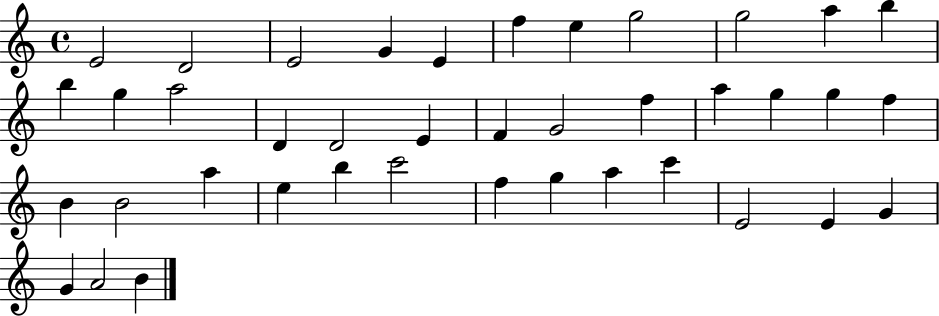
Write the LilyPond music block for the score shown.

{
  \clef treble
  \time 4/4
  \defaultTimeSignature
  \key c \major
  e'2 d'2 | e'2 g'4 e'4 | f''4 e''4 g''2 | g''2 a''4 b''4 | \break b''4 g''4 a''2 | d'4 d'2 e'4 | f'4 g'2 f''4 | a''4 g''4 g''4 f''4 | \break b'4 b'2 a''4 | e''4 b''4 c'''2 | f''4 g''4 a''4 c'''4 | e'2 e'4 g'4 | \break g'4 a'2 b'4 | \bar "|."
}